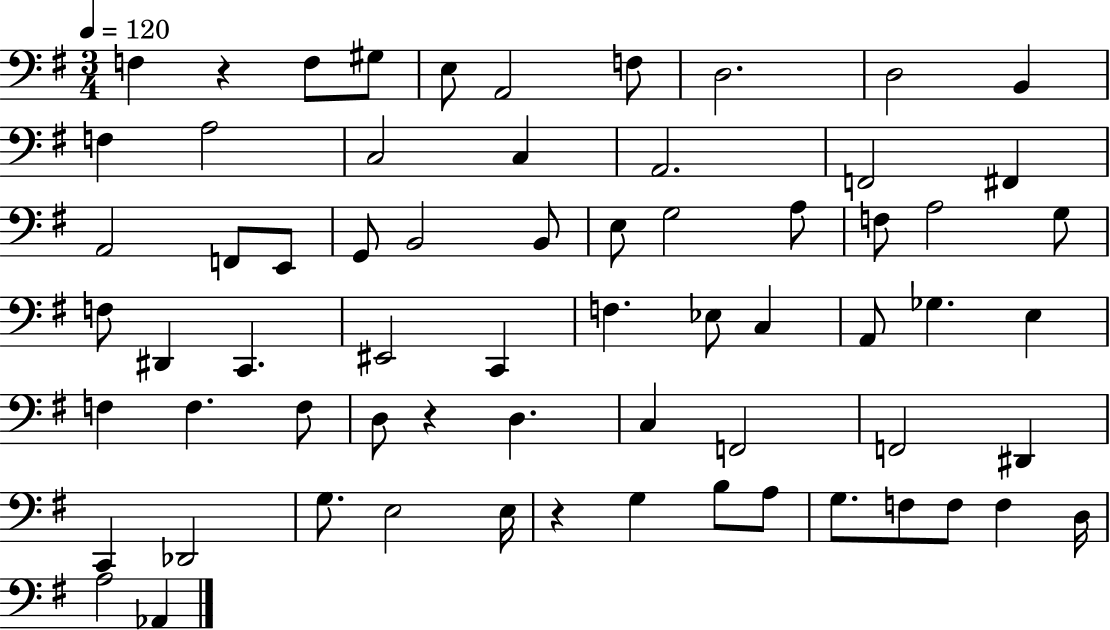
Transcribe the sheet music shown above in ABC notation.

X:1
T:
M:3/4
L:1/8
Q:1/4=120
K:G clef=bass
=F,2 z2 =F, ^G, | E, A,,4 =F, | D,6 | D,4 B,,2 |
=F,2 A,4 | C,4 C,2 | A,,6 | =F,,4 ^F,,2 |
A,,4 =F,, E,, | G,, B,,4 B,, | E, G,4 A, | =F, A,4 G, |
=F, ^D,,2 C,,3 | ^E,,4 C,,2 | =F,3 _E, C,2 | A,, _G,3 E,2 |
=F,2 =F,3 =F, | D, z2 D,3 | C,2 =F,,4 | =F,,4 ^D,,2 |
C,,2 _D,,4 | G,3/2 E,4 E,/2 | z2 G,2 B, A, | G,3/2 =F, =F, =F,2 D,/2 |
A,4 _A,,2 |]